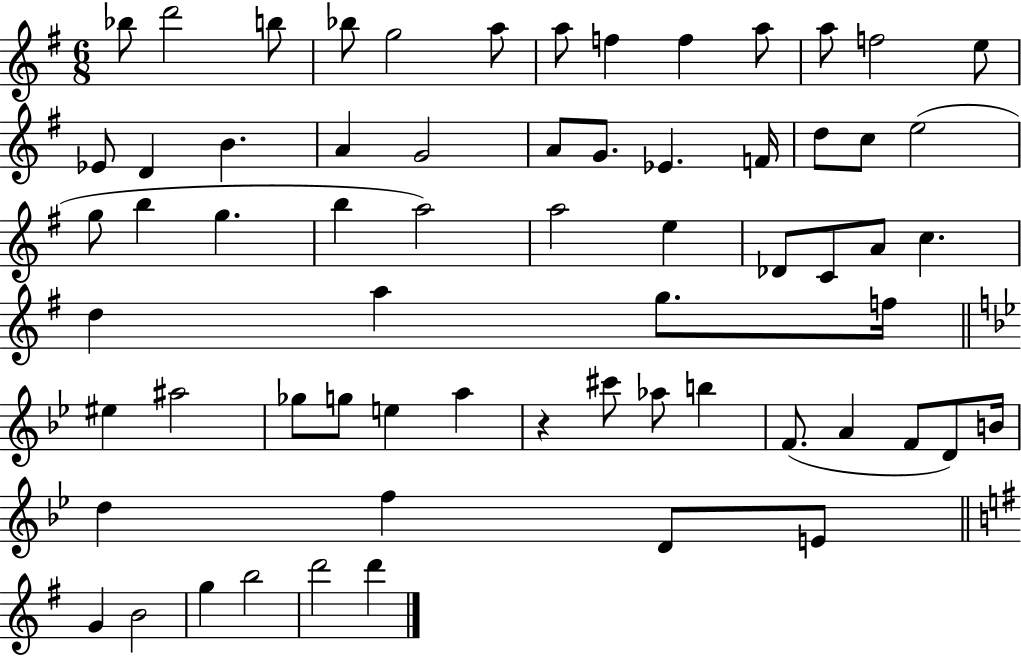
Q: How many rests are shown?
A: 1